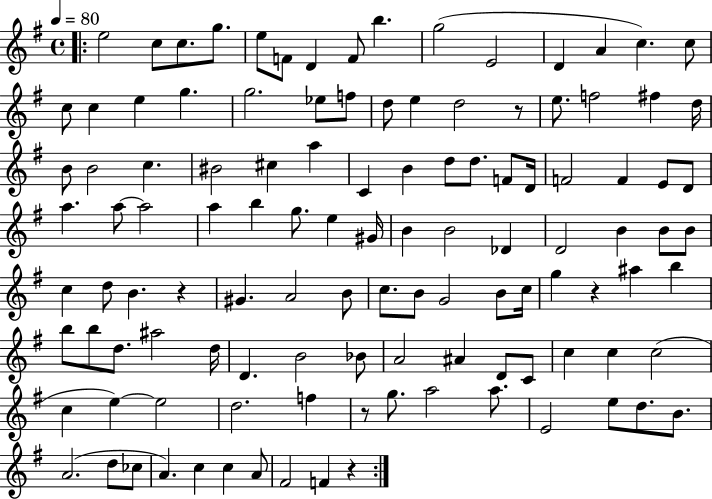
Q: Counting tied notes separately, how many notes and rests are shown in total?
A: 115